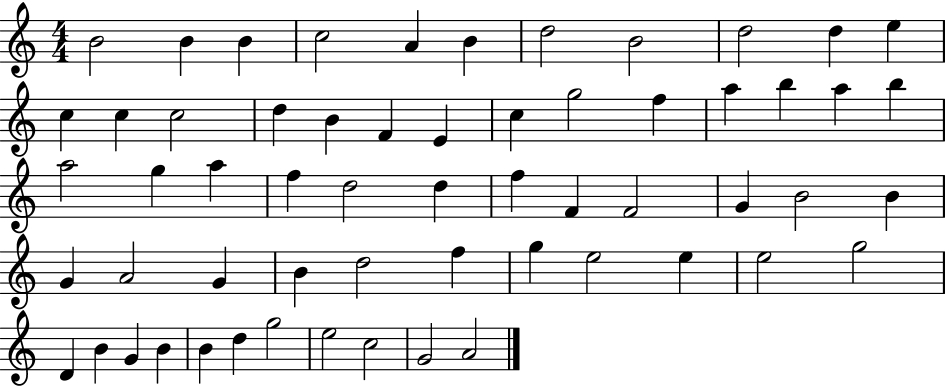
{
  \clef treble
  \numericTimeSignature
  \time 4/4
  \key c \major
  b'2 b'4 b'4 | c''2 a'4 b'4 | d''2 b'2 | d''2 d''4 e''4 | \break c''4 c''4 c''2 | d''4 b'4 f'4 e'4 | c''4 g''2 f''4 | a''4 b''4 a''4 b''4 | \break a''2 g''4 a''4 | f''4 d''2 d''4 | f''4 f'4 f'2 | g'4 b'2 b'4 | \break g'4 a'2 g'4 | b'4 d''2 f''4 | g''4 e''2 e''4 | e''2 g''2 | \break d'4 b'4 g'4 b'4 | b'4 d''4 g''2 | e''2 c''2 | g'2 a'2 | \break \bar "|."
}